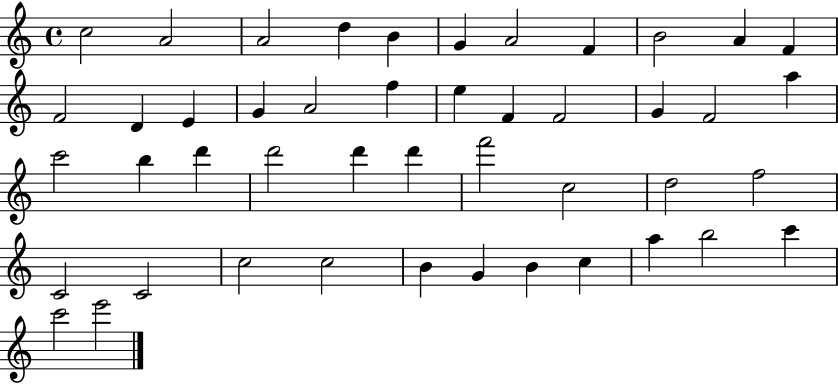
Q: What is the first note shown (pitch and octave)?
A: C5